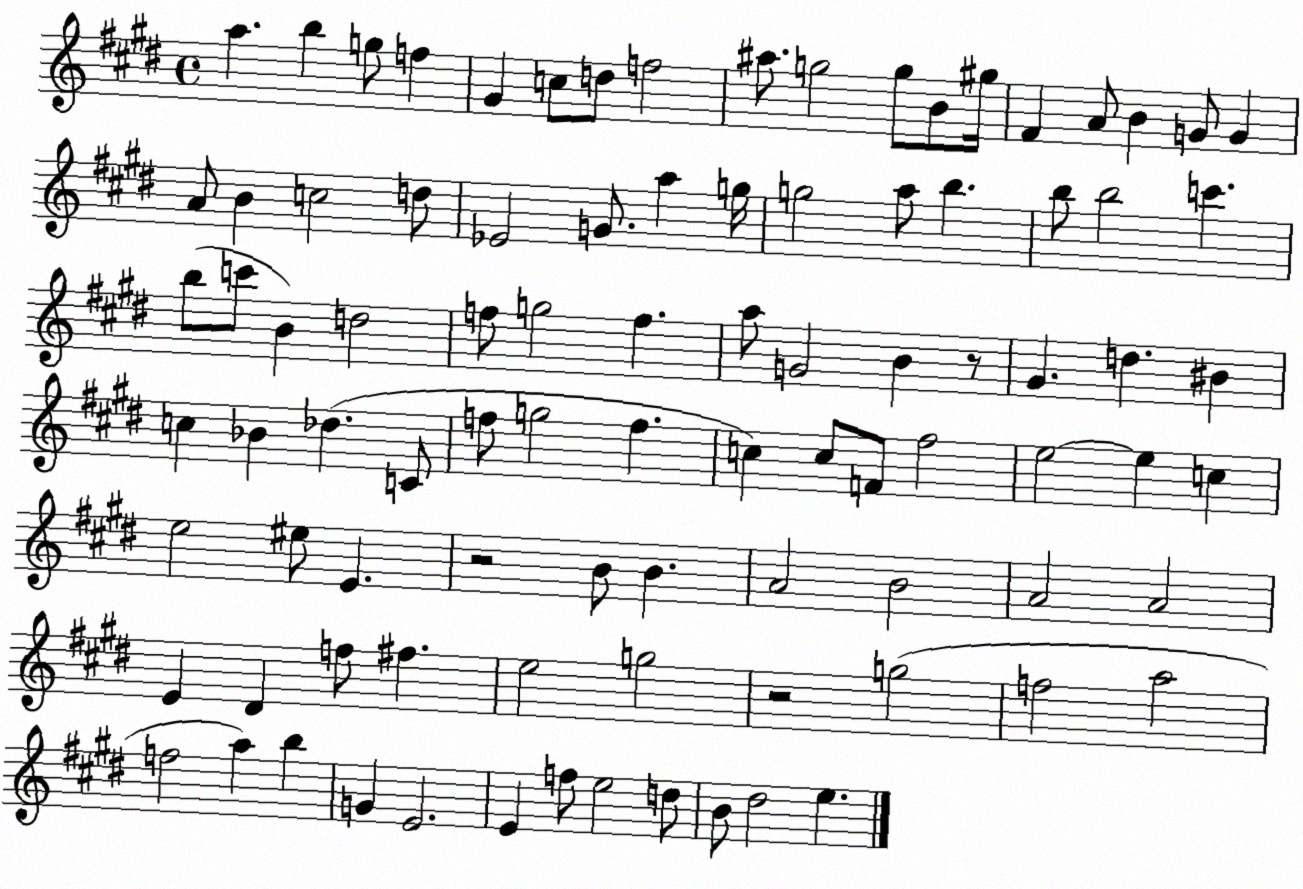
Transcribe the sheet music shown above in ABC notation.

X:1
T:
M:C
L:1/8
K:E
a3 b2 =g =f2 | G2 =c =d =f4 | ^a3/2 =g4 =g B ^g/2 | F2 A B2 =G =G2 |
A B2 =c4 =d | _E4 =G3/2 a2 =g/2 | =g4 a b3 | b b4 =c'3 |
(b =c' B2) =d4 | =f =g4 =f3 | a =G4 B2 z | G3 =d3 ^B2 |
=c2 _B2 (_d3 =C | =f =g4 =f3 | =c2) =c =F ^f4 | e4- e2 =c2 |
e4 ^e =E3 | z4 B B3 | A4 B4 | A4 A4 |
E2 D2 =f ^f3 | e4 =g4 | z4 (=g4 | =f4 a4 |
=f4 a2) b2 | =G2 E6 | E2 =f e4 =d | B d4 e3 |]